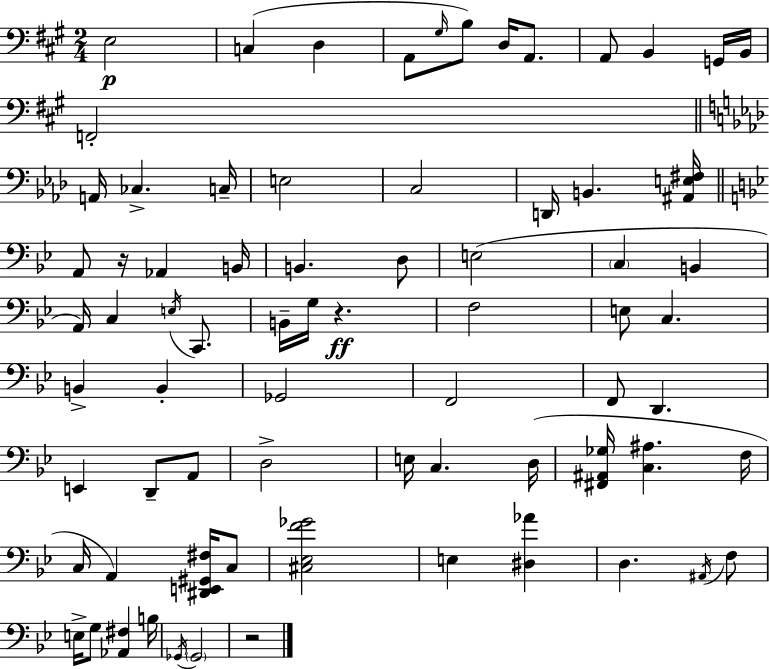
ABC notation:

X:1
T:
M:2/4
L:1/8
K:A clef=bass
!p!E,4 | (=C,2 D,2 | A,, {G,/2} B,) D,/2 A,,3/2 | A,, B,,2 =G,,/2 B,,/2 |
.=F,,4 ||
K:Ab clef=bass
=A,,/2 !accent!_C,3 !tenuto!=C,/2 | =E,4 | C,4 | =D,,/2 =B,,3 [^A,,=E,^F,]/2 ||
K:Gm clef=bass
A,, z/2 _A,,2 =B,,/2 | =B,,3 D, | (=E,4 | C,2 =B,,2 |
A,,/2) C,2 {/=E,/2} C,,3/2 | !tenuto!=B,,/2 G,/2 !ff!z3 | F,4 | =E, C,3 |
!accent!=B,,2 .=B,,2 | _G,,4 | F,,4 | F,, D,,3 |
=E,,2 !tenuto!D,, A,, | !accent!D,4 | =E,/2 C,3 (D,/2 | [^F,,^A,,_G,]/2 [C,^A,]3 =F,/2 |
C,/2 A,,2) [^D,,=E,,^G,,^F,]/2 C, | [^C,E,F_G]4 | =E,2 [^D,_A]2 | D,3 {/^A,,/2} F, |
!accent!=E,/2 G, [_A,,^F,]2 =B,/2 | {/_G,,/2} _G,,4 | z4 |]